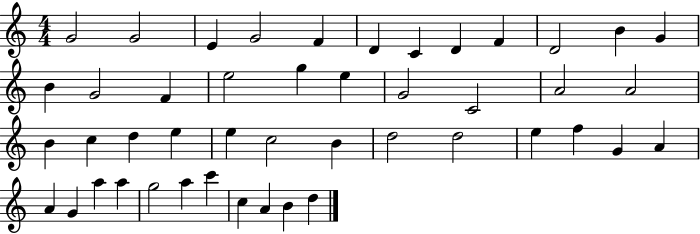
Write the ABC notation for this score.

X:1
T:
M:4/4
L:1/8
K:C
G4 G4 | E2 G4 F2 | D2 C2 D2 F2 | D4 B2 G2 |
B2 G4 F2 | e4 g2 e2 | G4 C4 | A4 A4 |
B2 c2 d2 e2 | e2 c4 B2 | d4 d4 | e2 f2 G2 A2 |
A2 G2 a2 a2 | g4 a2 c'2 | c2 A2 B2 d2 |]